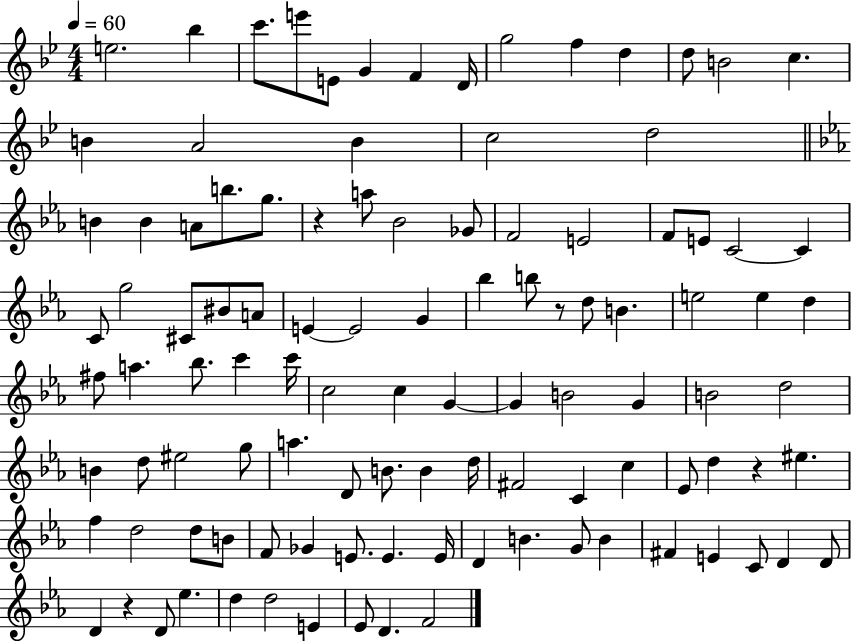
E5/h. Bb5/q C6/e. E6/e E4/e G4/q F4/q D4/s G5/h F5/q D5/q D5/e B4/h C5/q. B4/q A4/h B4/q C5/h D5/h B4/q B4/q A4/e B5/e. G5/e. R/q A5/e Bb4/h Gb4/e F4/h E4/h F4/e E4/e C4/h C4/q C4/e G5/h C#4/e B#4/e A4/e E4/q E4/h G4/q Bb5/q B5/e R/e D5/e B4/q. E5/h E5/q D5/q F#5/e A5/q. Bb5/e. C6/q C6/s C5/h C5/q G4/q G4/q B4/h G4/q B4/h D5/h B4/q D5/e E#5/h G5/e A5/q. D4/e B4/e. B4/q D5/s F#4/h C4/q C5/q Eb4/e D5/q R/q E#5/q. F5/q D5/h D5/e B4/e F4/e Gb4/q E4/e. E4/q. E4/s D4/q B4/q. G4/e B4/q F#4/q E4/q C4/e D4/q D4/e D4/q R/q D4/e Eb5/q. D5/q D5/h E4/q Eb4/e D4/q. F4/h